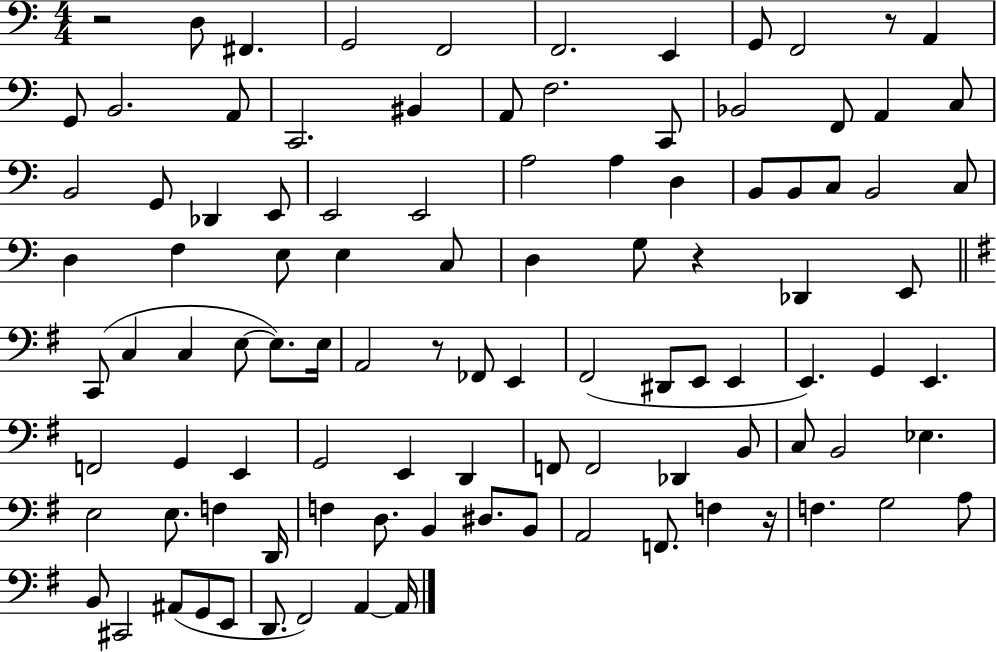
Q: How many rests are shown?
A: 5